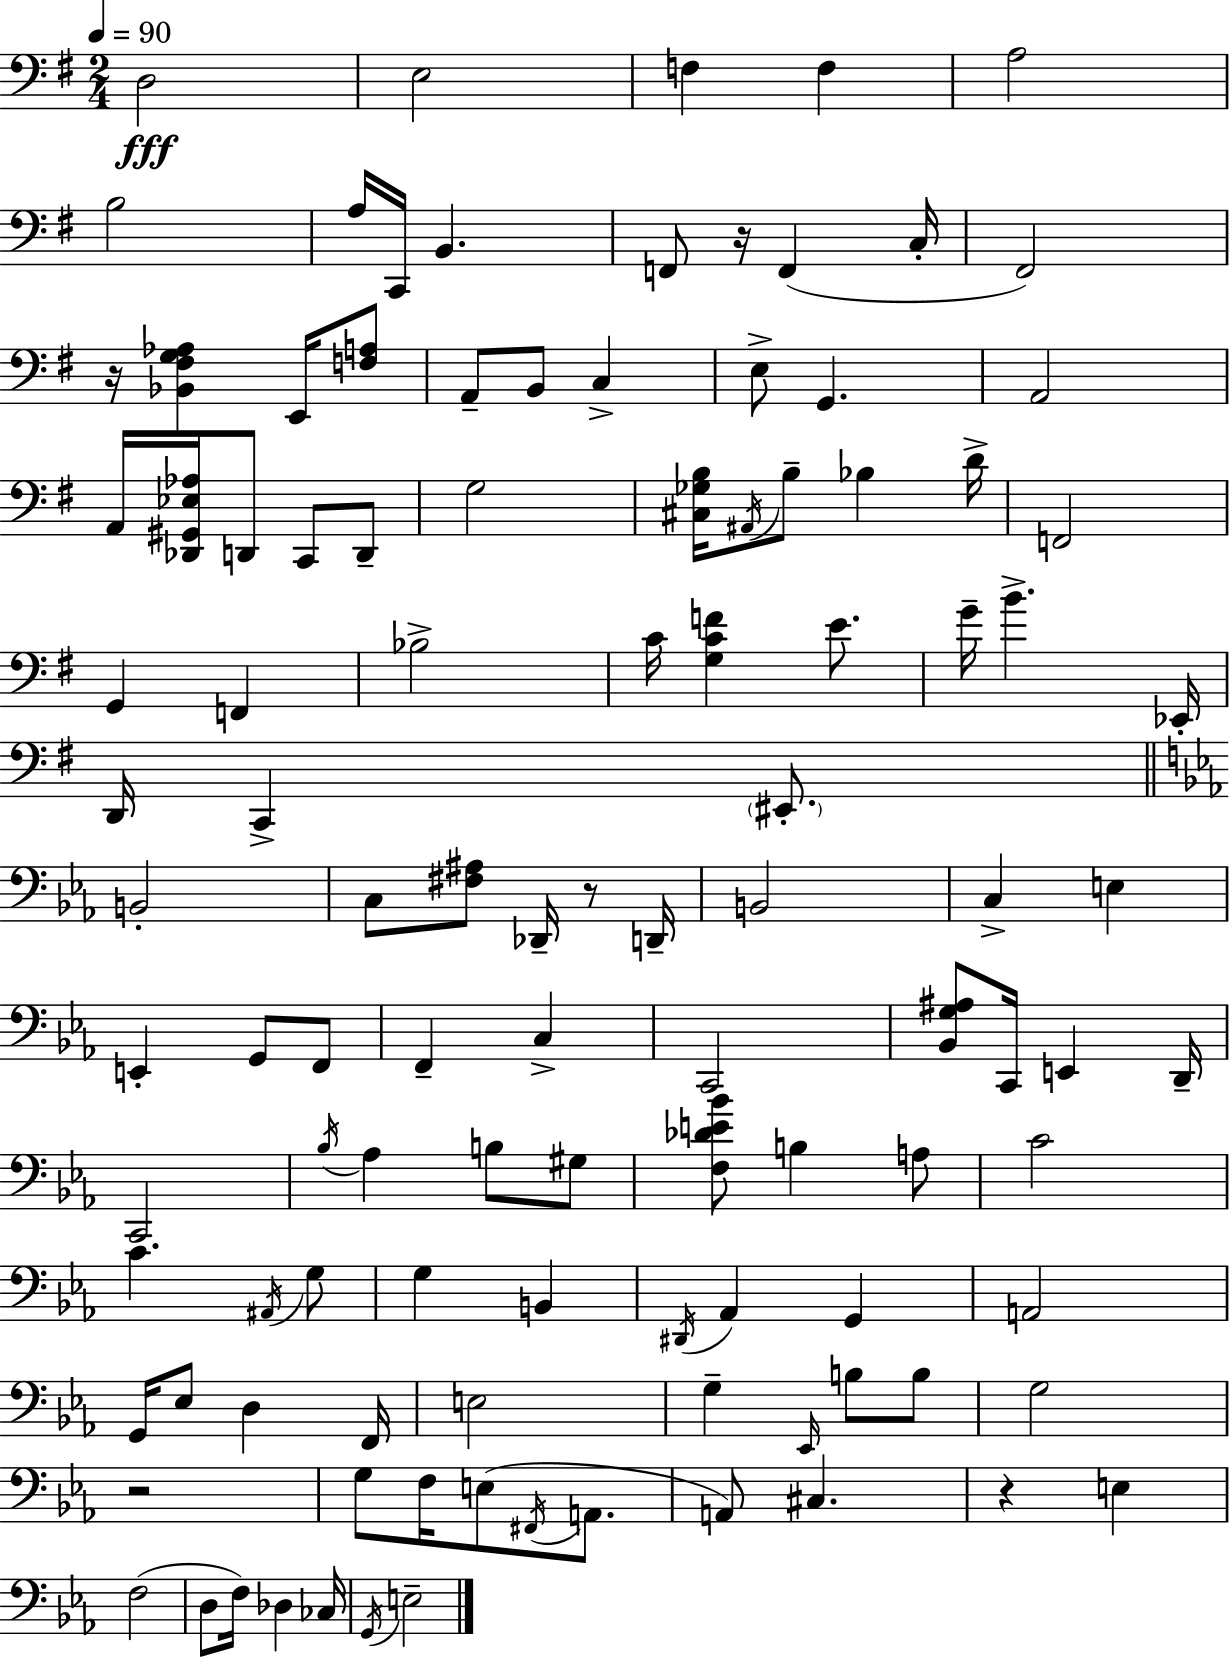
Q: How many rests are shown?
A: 5